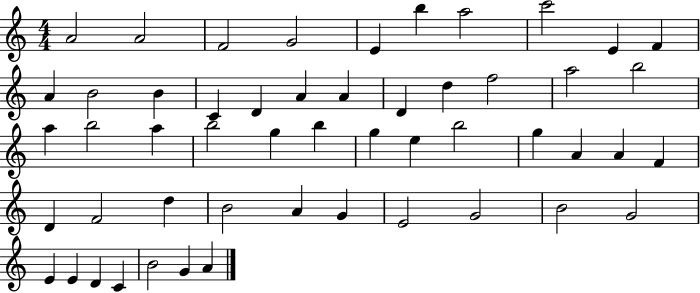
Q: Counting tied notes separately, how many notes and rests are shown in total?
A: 52